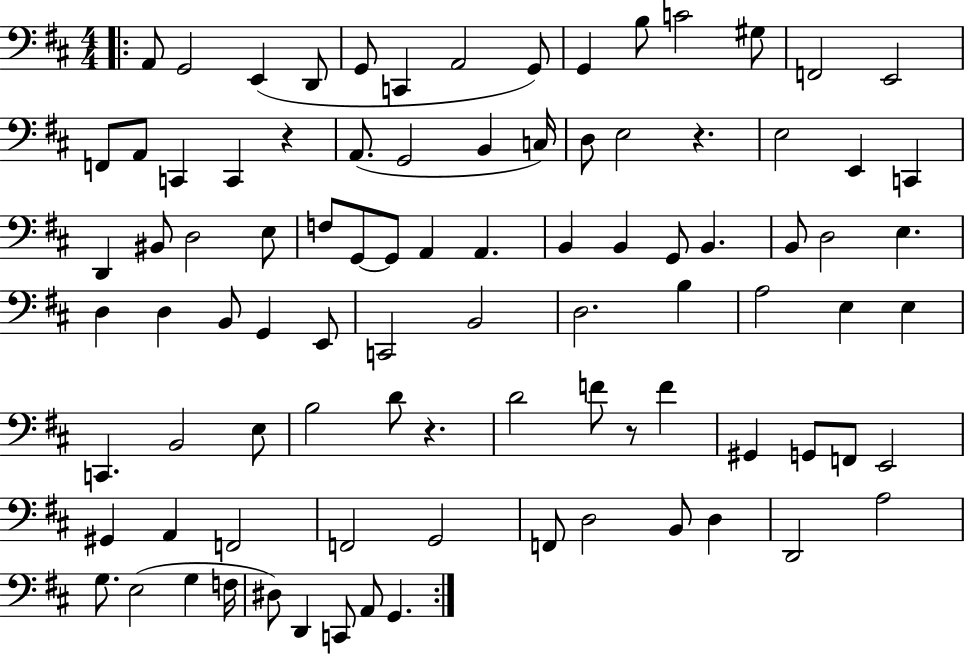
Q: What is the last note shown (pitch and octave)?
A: G2